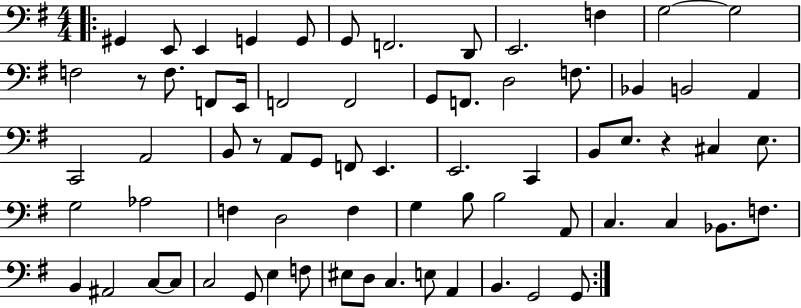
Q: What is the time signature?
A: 4/4